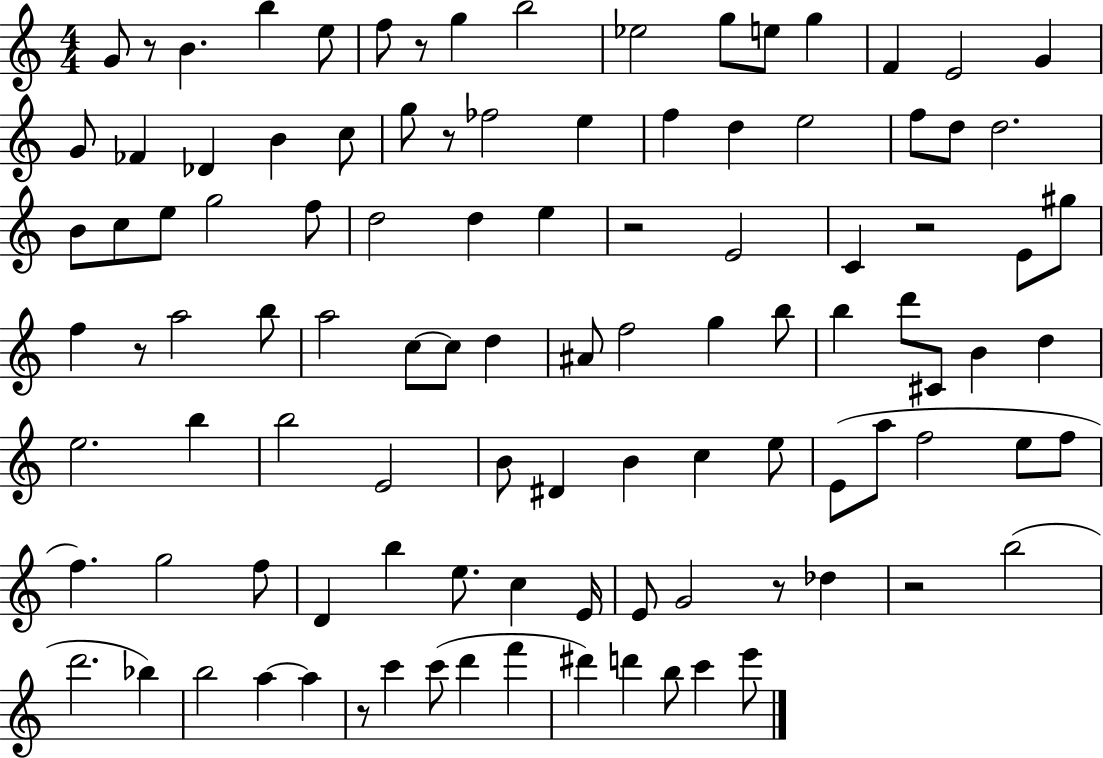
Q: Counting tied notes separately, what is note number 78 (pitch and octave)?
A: E4